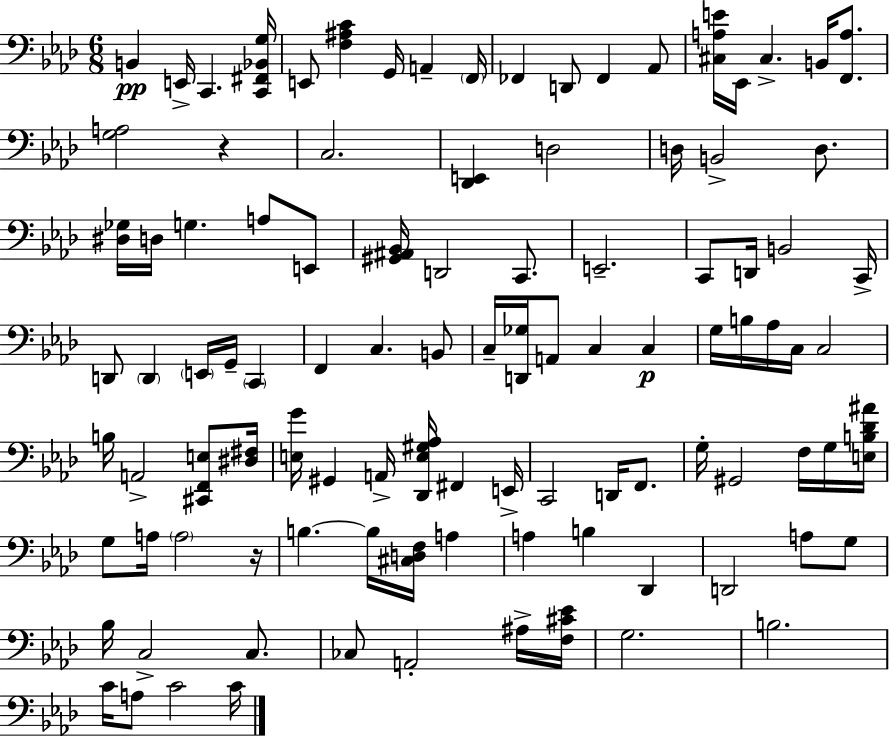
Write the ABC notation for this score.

X:1
T:
M:6/8
L:1/8
K:Fm clef=bass
!pp!=B,,2 !accent!=E,,/2 C,,3 [C,,^F,,_B,,G,]/2 | =E,, [F,^A,C]2 G,,/2 !tenuto!=A,,2 F,,/2 | _F,,2 =D,, _F,,2 A,, | [^C,=A,=E]/2 _E,,/2 !accent!^C,3 =B,,/2 [F,,=A,]3/2 |
[G,=A,]4 z2 | C,6 | [D,,=E,,]2 =D,4 | =D,/2 !accent!=B,,4 =D,3/2 |
[^D,_G,]/2 =D,/2 =G,3 =A, =E,, | [^G,,^A,,B,,]/2 =D,,4 C,,3/2 | !tenuto!=E,,6 | C,, =D,,/2 =B,,4 !accent!C,,/2 |
=D,, =D,,2 =E,,/2 !tenuto!G,,/2 C,,2 | F,,2 C,3 =B,, | !tenuto!C,/2 [=D,,_G,]/2 =A,, C,2 !p!C,2 | G,/2 =B,/2 A,/2 C,/2 C,4 |
=B,/2 !accent!=A,,4 [^C,,F,,=E,] [^D,^F,]/2 | [=E,G]/2 ^G,,2 !accent!=A,,/2 [D,,=E,^G,_A,]/2 ^F,,2 !accent!=E,,/2 | C,,4 =D,,/2 F,,3/2 | .G,/2 ^G,,4 F,/2 =G,/2 [=E,=B,D^A]/2 |
G, =A,/2 =A,4 z/2 | =B,3- =B,/2 [^C,=D,F,]/2 =A,2 | =A,2 =B,2 D,,2 | =D,,4 =A, G, |
B,/2 !accent!C,4 C,3/2 | _C, .=A,,4 !accent!^A,/2 [F,^CE]/2 | G,6 | =B,6 |
C/2 =A, C4 C/2 |]